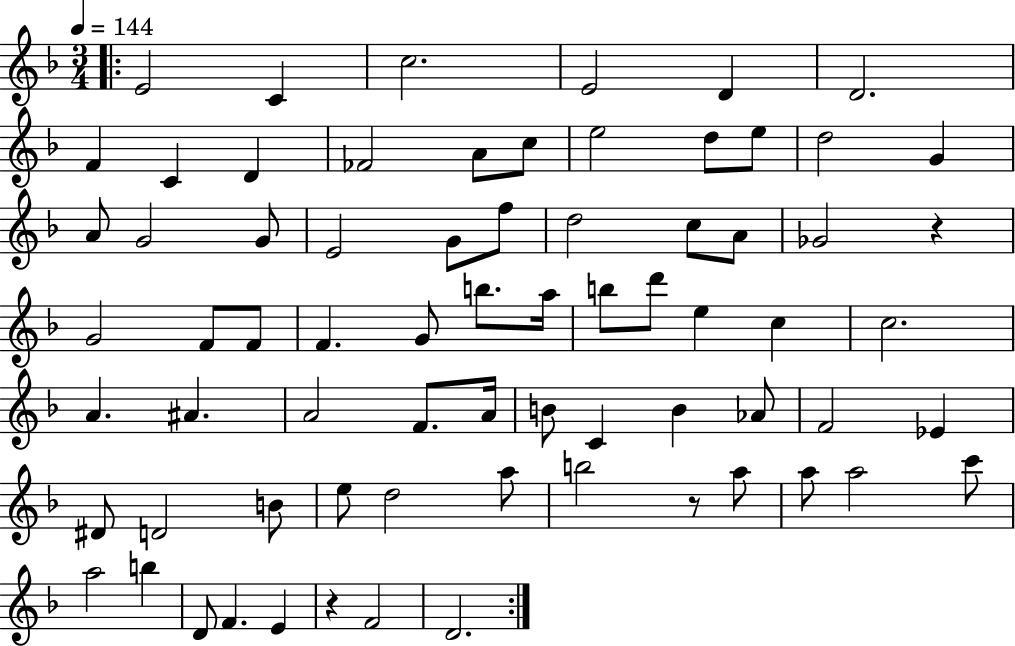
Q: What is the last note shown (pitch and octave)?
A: D4